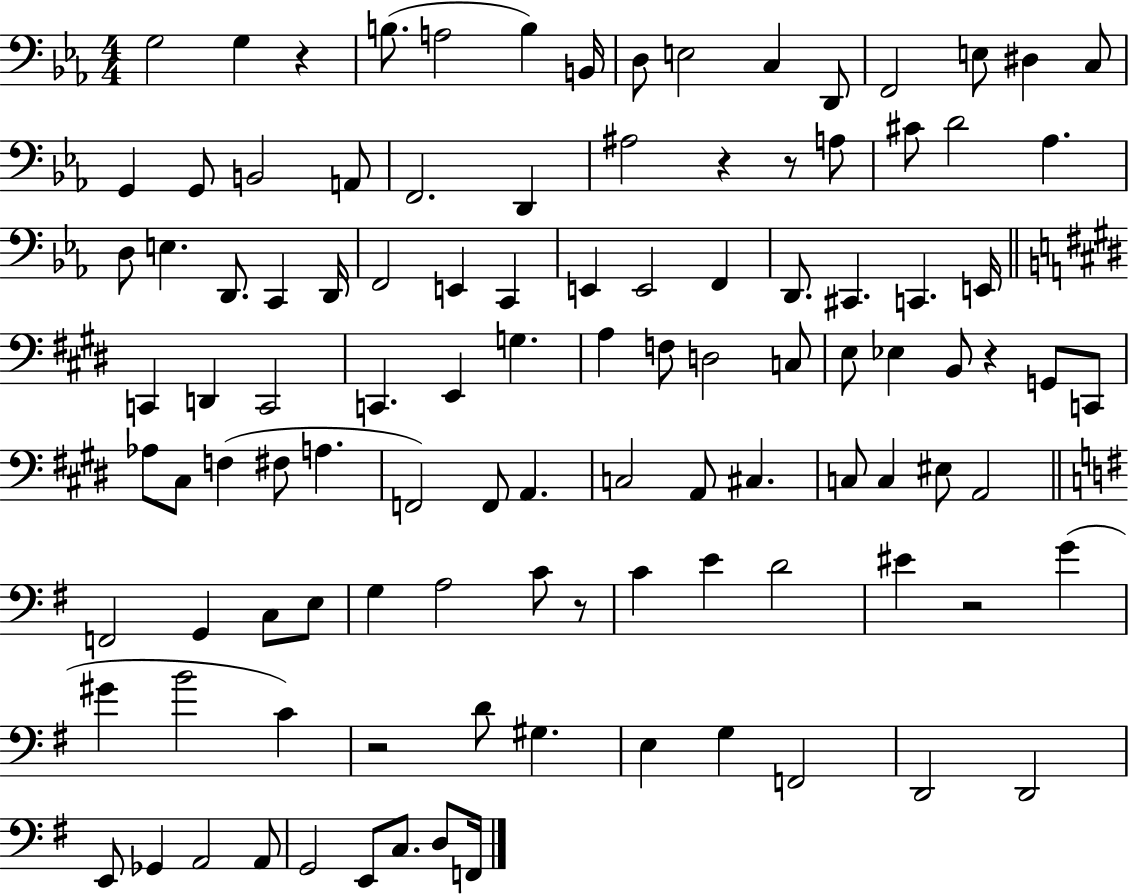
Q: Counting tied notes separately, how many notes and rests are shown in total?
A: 108